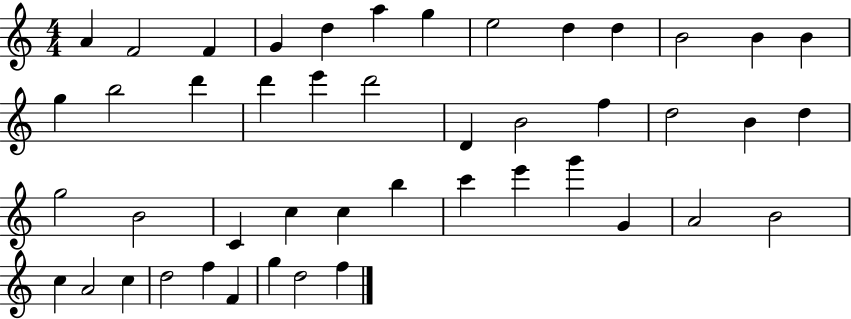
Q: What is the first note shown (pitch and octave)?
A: A4